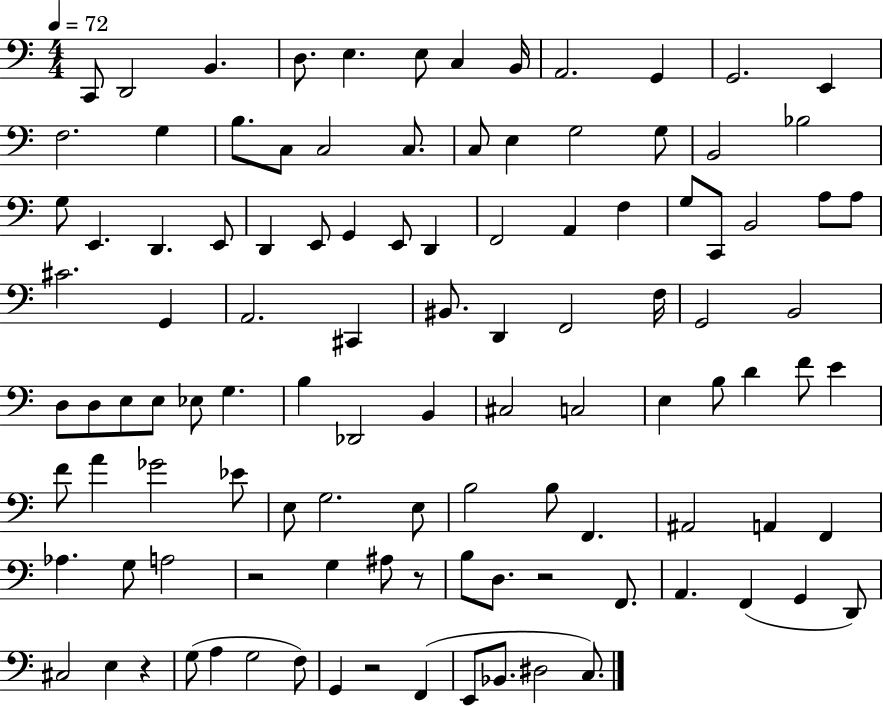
X:1
T:
M:4/4
L:1/8
Q:1/4=72
K:C clef=bass
C,, D,,4 B,,3 | D,3/2 E,3 E, C,2 B,,/2 | A,,6 G,,2 | G,,6 E,,2 |
F,6 G,2 | B,3/2 C, C,4 C,3/2 | C, E,2 G,4 G, | B,,4 _B,4 |
G, E,,3 D,,3 E,, | D,,2 E,, G,,2 E,, D,,2 | F,,4 A,,2 F,2 | G, C,, B,,4 A, A, |
^C6 G,,2 | A,,6 ^C,,2 | ^B,,3/2 D,,2 F,,4 F,/2 | G,,4 B,,4 |
D, D, E, E, _E, G,3 | B,2 _D,,4 B,,2 | ^C,4 =C,4 | E,2 B, D2 F E2 |
F A2 _G4 _E | E, G,6 E, | B,4 B, F,,3 | ^A,,4 =A,,2 F,,2 |
_A,3 G, =A,4 | z4 G,2 ^A, z | B, D,3/2 z4 F,,3/2 | A,,3 (F,,2 G,,2 D,,) |
^C,4 E,2 z2 | (G, A,2 G,4 F,) | G,,2 z4 (F,,2 | E,, _B,,3/2 ^D,4 C,3/2) |]